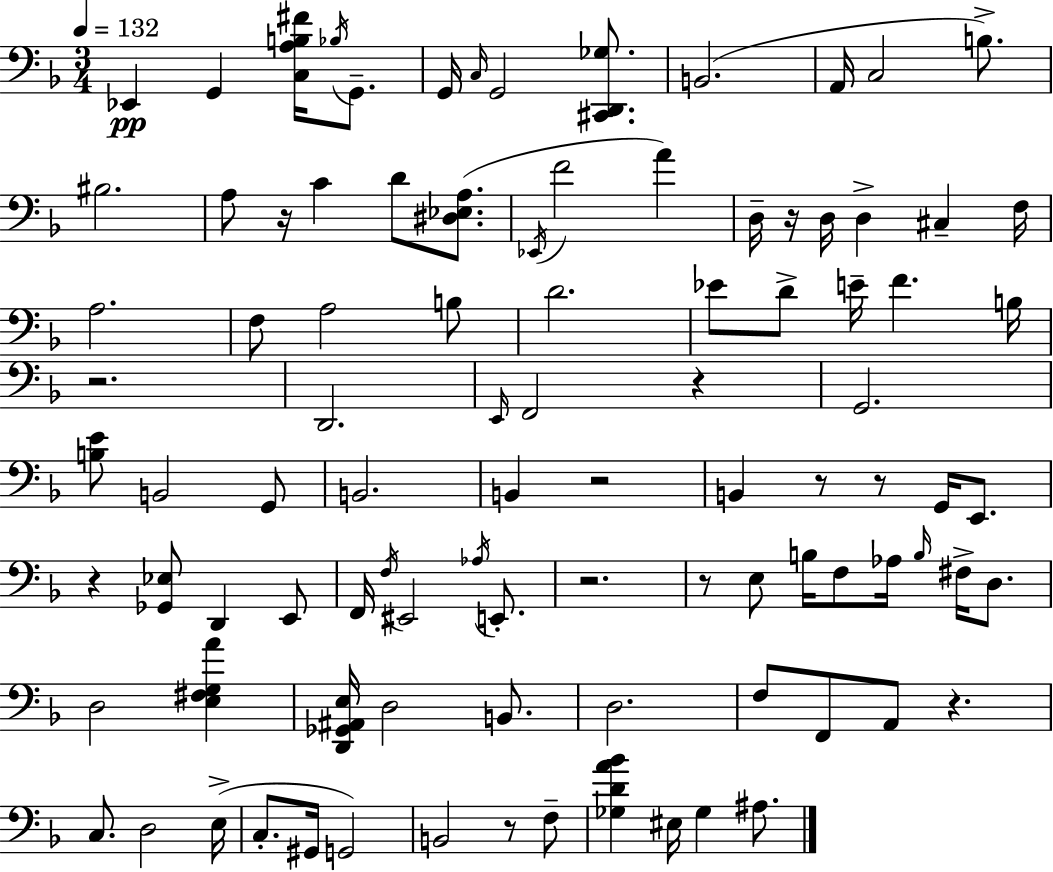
X:1
T:
M:3/4
L:1/8
Q:1/4=132
K:Dm clef=bass
!pp!_E,,2 G,,2 [C,A,=B,^F]/2 {/_B,/2} !tenuto!G,,3/2 | G,,/2 {C,/2} G,,4 [^C,,D,,_G,]3/2 | (=B,,6 | A,,/2 C,4 !accent!=B,3/2) |
^B,6 | A, z/2 C2 D ([^D,_E,A,]3/2 | {/_E,,/2} F4 A2) | !tenuto!D,/2 z/2 D,/2 !accent!D,2 !tenuto!^C,2 F,/2 |
A,6 | F, A,4 =B, | D6 | _E !accent!D !tenuto!=E/2 F3 =B,/2 |
z6 | D,,6 | {E,,/2} F,,4 z2 | G,,6 |
[=B,E] =B,,4 G,, | =B,,6 | =B,,2 z4 | =B,,2 z z G,,/2 E,,3/2 |
z2 [_G,,_E,] D,,2 =E,, | F,,/2 {/F,/2} ^E,,4 {/_A,/2} .=E,,3/2 | z6 | z E, =B,/2 F, _A,/2 {=B,/2} !accent!^F,/2 D,3/2 |
D,4 [E,^F,G,A]2 | [D,,_G,,^A,,E,]/2 D,4 =B,,3/2 | D,6 | F, F,, A,, z3 |
C,3/2 D,4 (!accent!E,/2 | .C,3/2 ^G,,/2 =G,,4) | =B,,4 z !tenuto!F, | [_G,DAB]2 ^E,/2 _G,2 ^A,3/2 |]